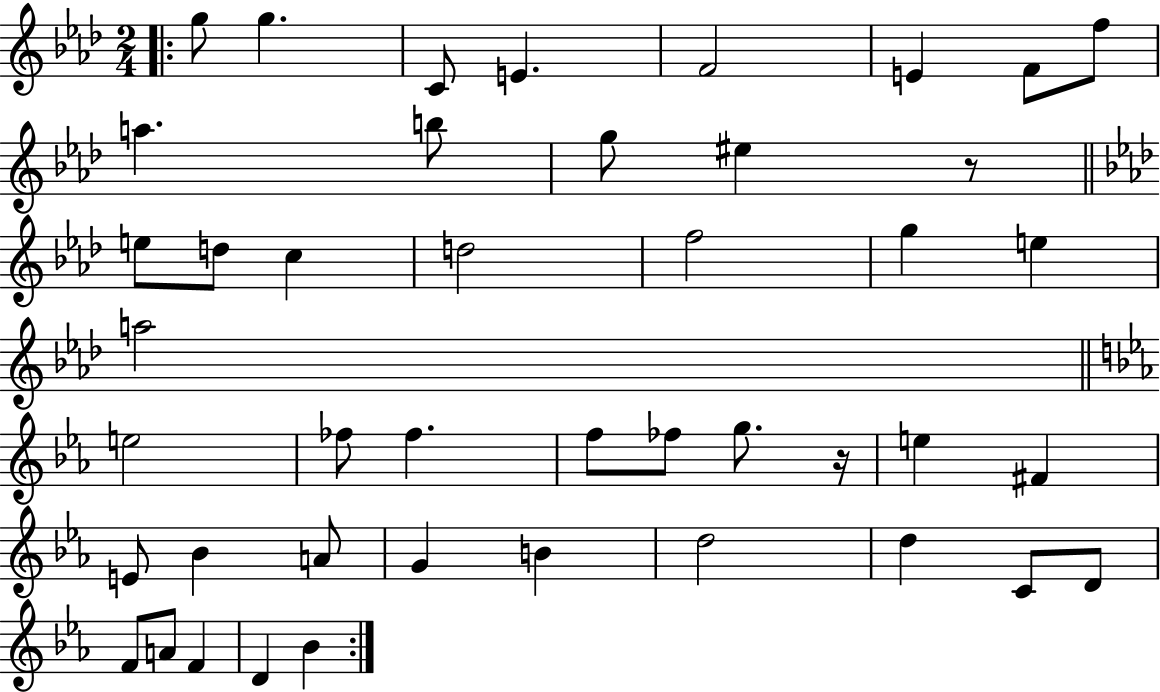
G5/e G5/q. C4/e E4/q. F4/h E4/q F4/e F5/e A5/q. B5/e G5/e E#5/q R/e E5/e D5/e C5/q D5/h F5/h G5/q E5/q A5/h E5/h Fb5/e Fb5/q. F5/e Fb5/e G5/e. R/s E5/q F#4/q E4/e Bb4/q A4/e G4/q B4/q D5/h D5/q C4/e D4/e F4/e A4/e F4/q D4/q Bb4/q